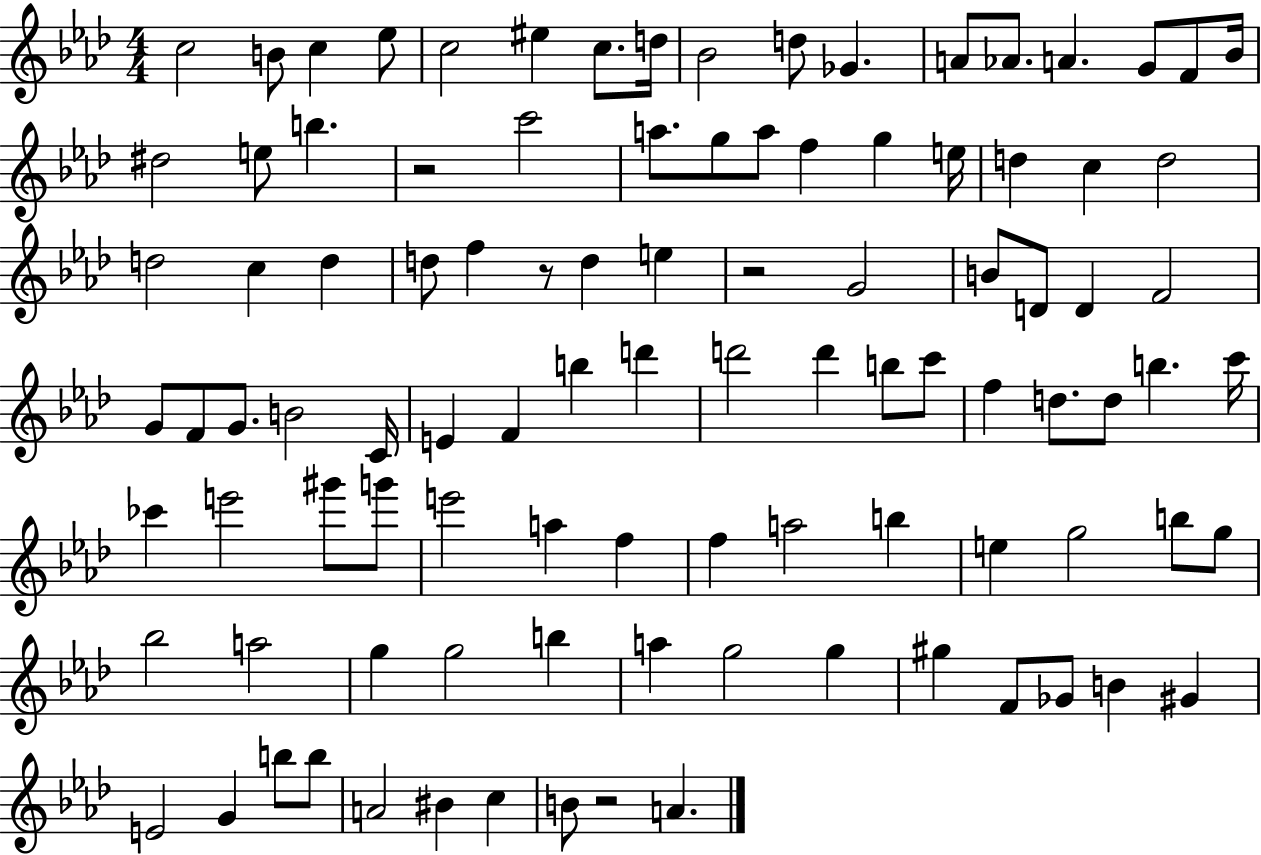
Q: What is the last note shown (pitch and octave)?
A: A4